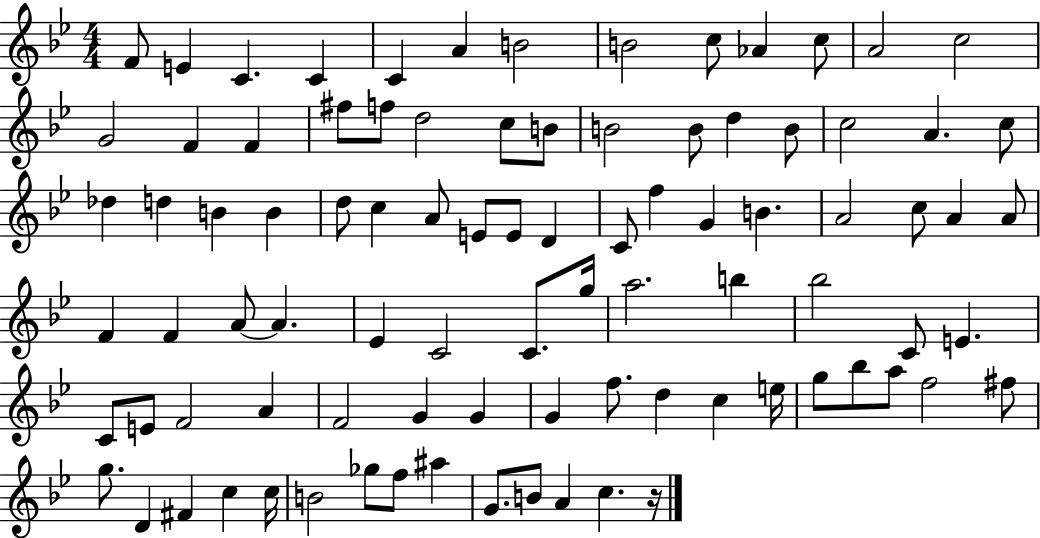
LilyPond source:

{
  \clef treble
  \numericTimeSignature
  \time 4/4
  \key bes \major
  f'8 e'4 c'4. c'4 | c'4 a'4 b'2 | b'2 c''8 aes'4 c''8 | a'2 c''2 | \break g'2 f'4 f'4 | fis''8 f''8 d''2 c''8 b'8 | b'2 b'8 d''4 b'8 | c''2 a'4. c''8 | \break des''4 d''4 b'4 b'4 | d''8 c''4 a'8 e'8 e'8 d'4 | c'8 f''4 g'4 b'4. | a'2 c''8 a'4 a'8 | \break f'4 f'4 a'8~ a'4. | ees'4 c'2 c'8. g''16 | a''2. b''4 | bes''2 c'8 e'4. | \break c'8 e'8 f'2 a'4 | f'2 g'4 g'4 | g'4 f''8. d''4 c''4 e''16 | g''8 bes''8 a''8 f''2 fis''8 | \break g''8. d'4 fis'4 c''4 c''16 | b'2 ges''8 f''8 ais''4 | g'8. b'8 a'4 c''4. r16 | \bar "|."
}